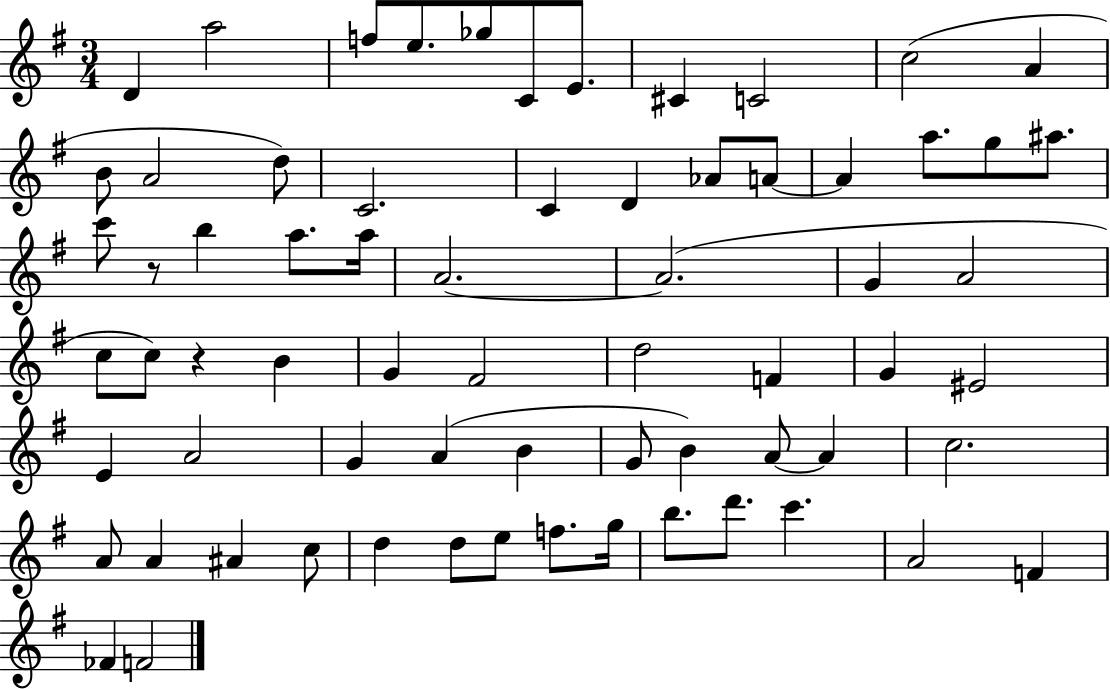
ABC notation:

X:1
T:
M:3/4
L:1/8
K:G
D2 a4 | =f e3/2 _g C E3/2 | ^C2 =C4 | (c4 A2 |
B A4 d) | C6 | C2 D2 _A =A- | A2 a3/2 g ^a3/2 |
c' z b2 a3/2 a/2 | A6- | (A6 | G2 A4 |
c c) z2 B2 | G2 F4 | d4 =F2 | G2 ^E4 |
E2 A4 | G2 (A2 B2 | G B2) A- A2 | c6 |
A A2 ^A2 c | d2 d e =f3/2 g/2 | b3/2 d'3/2 c'3 | A4 =F2 |
_F2 =F4 |]